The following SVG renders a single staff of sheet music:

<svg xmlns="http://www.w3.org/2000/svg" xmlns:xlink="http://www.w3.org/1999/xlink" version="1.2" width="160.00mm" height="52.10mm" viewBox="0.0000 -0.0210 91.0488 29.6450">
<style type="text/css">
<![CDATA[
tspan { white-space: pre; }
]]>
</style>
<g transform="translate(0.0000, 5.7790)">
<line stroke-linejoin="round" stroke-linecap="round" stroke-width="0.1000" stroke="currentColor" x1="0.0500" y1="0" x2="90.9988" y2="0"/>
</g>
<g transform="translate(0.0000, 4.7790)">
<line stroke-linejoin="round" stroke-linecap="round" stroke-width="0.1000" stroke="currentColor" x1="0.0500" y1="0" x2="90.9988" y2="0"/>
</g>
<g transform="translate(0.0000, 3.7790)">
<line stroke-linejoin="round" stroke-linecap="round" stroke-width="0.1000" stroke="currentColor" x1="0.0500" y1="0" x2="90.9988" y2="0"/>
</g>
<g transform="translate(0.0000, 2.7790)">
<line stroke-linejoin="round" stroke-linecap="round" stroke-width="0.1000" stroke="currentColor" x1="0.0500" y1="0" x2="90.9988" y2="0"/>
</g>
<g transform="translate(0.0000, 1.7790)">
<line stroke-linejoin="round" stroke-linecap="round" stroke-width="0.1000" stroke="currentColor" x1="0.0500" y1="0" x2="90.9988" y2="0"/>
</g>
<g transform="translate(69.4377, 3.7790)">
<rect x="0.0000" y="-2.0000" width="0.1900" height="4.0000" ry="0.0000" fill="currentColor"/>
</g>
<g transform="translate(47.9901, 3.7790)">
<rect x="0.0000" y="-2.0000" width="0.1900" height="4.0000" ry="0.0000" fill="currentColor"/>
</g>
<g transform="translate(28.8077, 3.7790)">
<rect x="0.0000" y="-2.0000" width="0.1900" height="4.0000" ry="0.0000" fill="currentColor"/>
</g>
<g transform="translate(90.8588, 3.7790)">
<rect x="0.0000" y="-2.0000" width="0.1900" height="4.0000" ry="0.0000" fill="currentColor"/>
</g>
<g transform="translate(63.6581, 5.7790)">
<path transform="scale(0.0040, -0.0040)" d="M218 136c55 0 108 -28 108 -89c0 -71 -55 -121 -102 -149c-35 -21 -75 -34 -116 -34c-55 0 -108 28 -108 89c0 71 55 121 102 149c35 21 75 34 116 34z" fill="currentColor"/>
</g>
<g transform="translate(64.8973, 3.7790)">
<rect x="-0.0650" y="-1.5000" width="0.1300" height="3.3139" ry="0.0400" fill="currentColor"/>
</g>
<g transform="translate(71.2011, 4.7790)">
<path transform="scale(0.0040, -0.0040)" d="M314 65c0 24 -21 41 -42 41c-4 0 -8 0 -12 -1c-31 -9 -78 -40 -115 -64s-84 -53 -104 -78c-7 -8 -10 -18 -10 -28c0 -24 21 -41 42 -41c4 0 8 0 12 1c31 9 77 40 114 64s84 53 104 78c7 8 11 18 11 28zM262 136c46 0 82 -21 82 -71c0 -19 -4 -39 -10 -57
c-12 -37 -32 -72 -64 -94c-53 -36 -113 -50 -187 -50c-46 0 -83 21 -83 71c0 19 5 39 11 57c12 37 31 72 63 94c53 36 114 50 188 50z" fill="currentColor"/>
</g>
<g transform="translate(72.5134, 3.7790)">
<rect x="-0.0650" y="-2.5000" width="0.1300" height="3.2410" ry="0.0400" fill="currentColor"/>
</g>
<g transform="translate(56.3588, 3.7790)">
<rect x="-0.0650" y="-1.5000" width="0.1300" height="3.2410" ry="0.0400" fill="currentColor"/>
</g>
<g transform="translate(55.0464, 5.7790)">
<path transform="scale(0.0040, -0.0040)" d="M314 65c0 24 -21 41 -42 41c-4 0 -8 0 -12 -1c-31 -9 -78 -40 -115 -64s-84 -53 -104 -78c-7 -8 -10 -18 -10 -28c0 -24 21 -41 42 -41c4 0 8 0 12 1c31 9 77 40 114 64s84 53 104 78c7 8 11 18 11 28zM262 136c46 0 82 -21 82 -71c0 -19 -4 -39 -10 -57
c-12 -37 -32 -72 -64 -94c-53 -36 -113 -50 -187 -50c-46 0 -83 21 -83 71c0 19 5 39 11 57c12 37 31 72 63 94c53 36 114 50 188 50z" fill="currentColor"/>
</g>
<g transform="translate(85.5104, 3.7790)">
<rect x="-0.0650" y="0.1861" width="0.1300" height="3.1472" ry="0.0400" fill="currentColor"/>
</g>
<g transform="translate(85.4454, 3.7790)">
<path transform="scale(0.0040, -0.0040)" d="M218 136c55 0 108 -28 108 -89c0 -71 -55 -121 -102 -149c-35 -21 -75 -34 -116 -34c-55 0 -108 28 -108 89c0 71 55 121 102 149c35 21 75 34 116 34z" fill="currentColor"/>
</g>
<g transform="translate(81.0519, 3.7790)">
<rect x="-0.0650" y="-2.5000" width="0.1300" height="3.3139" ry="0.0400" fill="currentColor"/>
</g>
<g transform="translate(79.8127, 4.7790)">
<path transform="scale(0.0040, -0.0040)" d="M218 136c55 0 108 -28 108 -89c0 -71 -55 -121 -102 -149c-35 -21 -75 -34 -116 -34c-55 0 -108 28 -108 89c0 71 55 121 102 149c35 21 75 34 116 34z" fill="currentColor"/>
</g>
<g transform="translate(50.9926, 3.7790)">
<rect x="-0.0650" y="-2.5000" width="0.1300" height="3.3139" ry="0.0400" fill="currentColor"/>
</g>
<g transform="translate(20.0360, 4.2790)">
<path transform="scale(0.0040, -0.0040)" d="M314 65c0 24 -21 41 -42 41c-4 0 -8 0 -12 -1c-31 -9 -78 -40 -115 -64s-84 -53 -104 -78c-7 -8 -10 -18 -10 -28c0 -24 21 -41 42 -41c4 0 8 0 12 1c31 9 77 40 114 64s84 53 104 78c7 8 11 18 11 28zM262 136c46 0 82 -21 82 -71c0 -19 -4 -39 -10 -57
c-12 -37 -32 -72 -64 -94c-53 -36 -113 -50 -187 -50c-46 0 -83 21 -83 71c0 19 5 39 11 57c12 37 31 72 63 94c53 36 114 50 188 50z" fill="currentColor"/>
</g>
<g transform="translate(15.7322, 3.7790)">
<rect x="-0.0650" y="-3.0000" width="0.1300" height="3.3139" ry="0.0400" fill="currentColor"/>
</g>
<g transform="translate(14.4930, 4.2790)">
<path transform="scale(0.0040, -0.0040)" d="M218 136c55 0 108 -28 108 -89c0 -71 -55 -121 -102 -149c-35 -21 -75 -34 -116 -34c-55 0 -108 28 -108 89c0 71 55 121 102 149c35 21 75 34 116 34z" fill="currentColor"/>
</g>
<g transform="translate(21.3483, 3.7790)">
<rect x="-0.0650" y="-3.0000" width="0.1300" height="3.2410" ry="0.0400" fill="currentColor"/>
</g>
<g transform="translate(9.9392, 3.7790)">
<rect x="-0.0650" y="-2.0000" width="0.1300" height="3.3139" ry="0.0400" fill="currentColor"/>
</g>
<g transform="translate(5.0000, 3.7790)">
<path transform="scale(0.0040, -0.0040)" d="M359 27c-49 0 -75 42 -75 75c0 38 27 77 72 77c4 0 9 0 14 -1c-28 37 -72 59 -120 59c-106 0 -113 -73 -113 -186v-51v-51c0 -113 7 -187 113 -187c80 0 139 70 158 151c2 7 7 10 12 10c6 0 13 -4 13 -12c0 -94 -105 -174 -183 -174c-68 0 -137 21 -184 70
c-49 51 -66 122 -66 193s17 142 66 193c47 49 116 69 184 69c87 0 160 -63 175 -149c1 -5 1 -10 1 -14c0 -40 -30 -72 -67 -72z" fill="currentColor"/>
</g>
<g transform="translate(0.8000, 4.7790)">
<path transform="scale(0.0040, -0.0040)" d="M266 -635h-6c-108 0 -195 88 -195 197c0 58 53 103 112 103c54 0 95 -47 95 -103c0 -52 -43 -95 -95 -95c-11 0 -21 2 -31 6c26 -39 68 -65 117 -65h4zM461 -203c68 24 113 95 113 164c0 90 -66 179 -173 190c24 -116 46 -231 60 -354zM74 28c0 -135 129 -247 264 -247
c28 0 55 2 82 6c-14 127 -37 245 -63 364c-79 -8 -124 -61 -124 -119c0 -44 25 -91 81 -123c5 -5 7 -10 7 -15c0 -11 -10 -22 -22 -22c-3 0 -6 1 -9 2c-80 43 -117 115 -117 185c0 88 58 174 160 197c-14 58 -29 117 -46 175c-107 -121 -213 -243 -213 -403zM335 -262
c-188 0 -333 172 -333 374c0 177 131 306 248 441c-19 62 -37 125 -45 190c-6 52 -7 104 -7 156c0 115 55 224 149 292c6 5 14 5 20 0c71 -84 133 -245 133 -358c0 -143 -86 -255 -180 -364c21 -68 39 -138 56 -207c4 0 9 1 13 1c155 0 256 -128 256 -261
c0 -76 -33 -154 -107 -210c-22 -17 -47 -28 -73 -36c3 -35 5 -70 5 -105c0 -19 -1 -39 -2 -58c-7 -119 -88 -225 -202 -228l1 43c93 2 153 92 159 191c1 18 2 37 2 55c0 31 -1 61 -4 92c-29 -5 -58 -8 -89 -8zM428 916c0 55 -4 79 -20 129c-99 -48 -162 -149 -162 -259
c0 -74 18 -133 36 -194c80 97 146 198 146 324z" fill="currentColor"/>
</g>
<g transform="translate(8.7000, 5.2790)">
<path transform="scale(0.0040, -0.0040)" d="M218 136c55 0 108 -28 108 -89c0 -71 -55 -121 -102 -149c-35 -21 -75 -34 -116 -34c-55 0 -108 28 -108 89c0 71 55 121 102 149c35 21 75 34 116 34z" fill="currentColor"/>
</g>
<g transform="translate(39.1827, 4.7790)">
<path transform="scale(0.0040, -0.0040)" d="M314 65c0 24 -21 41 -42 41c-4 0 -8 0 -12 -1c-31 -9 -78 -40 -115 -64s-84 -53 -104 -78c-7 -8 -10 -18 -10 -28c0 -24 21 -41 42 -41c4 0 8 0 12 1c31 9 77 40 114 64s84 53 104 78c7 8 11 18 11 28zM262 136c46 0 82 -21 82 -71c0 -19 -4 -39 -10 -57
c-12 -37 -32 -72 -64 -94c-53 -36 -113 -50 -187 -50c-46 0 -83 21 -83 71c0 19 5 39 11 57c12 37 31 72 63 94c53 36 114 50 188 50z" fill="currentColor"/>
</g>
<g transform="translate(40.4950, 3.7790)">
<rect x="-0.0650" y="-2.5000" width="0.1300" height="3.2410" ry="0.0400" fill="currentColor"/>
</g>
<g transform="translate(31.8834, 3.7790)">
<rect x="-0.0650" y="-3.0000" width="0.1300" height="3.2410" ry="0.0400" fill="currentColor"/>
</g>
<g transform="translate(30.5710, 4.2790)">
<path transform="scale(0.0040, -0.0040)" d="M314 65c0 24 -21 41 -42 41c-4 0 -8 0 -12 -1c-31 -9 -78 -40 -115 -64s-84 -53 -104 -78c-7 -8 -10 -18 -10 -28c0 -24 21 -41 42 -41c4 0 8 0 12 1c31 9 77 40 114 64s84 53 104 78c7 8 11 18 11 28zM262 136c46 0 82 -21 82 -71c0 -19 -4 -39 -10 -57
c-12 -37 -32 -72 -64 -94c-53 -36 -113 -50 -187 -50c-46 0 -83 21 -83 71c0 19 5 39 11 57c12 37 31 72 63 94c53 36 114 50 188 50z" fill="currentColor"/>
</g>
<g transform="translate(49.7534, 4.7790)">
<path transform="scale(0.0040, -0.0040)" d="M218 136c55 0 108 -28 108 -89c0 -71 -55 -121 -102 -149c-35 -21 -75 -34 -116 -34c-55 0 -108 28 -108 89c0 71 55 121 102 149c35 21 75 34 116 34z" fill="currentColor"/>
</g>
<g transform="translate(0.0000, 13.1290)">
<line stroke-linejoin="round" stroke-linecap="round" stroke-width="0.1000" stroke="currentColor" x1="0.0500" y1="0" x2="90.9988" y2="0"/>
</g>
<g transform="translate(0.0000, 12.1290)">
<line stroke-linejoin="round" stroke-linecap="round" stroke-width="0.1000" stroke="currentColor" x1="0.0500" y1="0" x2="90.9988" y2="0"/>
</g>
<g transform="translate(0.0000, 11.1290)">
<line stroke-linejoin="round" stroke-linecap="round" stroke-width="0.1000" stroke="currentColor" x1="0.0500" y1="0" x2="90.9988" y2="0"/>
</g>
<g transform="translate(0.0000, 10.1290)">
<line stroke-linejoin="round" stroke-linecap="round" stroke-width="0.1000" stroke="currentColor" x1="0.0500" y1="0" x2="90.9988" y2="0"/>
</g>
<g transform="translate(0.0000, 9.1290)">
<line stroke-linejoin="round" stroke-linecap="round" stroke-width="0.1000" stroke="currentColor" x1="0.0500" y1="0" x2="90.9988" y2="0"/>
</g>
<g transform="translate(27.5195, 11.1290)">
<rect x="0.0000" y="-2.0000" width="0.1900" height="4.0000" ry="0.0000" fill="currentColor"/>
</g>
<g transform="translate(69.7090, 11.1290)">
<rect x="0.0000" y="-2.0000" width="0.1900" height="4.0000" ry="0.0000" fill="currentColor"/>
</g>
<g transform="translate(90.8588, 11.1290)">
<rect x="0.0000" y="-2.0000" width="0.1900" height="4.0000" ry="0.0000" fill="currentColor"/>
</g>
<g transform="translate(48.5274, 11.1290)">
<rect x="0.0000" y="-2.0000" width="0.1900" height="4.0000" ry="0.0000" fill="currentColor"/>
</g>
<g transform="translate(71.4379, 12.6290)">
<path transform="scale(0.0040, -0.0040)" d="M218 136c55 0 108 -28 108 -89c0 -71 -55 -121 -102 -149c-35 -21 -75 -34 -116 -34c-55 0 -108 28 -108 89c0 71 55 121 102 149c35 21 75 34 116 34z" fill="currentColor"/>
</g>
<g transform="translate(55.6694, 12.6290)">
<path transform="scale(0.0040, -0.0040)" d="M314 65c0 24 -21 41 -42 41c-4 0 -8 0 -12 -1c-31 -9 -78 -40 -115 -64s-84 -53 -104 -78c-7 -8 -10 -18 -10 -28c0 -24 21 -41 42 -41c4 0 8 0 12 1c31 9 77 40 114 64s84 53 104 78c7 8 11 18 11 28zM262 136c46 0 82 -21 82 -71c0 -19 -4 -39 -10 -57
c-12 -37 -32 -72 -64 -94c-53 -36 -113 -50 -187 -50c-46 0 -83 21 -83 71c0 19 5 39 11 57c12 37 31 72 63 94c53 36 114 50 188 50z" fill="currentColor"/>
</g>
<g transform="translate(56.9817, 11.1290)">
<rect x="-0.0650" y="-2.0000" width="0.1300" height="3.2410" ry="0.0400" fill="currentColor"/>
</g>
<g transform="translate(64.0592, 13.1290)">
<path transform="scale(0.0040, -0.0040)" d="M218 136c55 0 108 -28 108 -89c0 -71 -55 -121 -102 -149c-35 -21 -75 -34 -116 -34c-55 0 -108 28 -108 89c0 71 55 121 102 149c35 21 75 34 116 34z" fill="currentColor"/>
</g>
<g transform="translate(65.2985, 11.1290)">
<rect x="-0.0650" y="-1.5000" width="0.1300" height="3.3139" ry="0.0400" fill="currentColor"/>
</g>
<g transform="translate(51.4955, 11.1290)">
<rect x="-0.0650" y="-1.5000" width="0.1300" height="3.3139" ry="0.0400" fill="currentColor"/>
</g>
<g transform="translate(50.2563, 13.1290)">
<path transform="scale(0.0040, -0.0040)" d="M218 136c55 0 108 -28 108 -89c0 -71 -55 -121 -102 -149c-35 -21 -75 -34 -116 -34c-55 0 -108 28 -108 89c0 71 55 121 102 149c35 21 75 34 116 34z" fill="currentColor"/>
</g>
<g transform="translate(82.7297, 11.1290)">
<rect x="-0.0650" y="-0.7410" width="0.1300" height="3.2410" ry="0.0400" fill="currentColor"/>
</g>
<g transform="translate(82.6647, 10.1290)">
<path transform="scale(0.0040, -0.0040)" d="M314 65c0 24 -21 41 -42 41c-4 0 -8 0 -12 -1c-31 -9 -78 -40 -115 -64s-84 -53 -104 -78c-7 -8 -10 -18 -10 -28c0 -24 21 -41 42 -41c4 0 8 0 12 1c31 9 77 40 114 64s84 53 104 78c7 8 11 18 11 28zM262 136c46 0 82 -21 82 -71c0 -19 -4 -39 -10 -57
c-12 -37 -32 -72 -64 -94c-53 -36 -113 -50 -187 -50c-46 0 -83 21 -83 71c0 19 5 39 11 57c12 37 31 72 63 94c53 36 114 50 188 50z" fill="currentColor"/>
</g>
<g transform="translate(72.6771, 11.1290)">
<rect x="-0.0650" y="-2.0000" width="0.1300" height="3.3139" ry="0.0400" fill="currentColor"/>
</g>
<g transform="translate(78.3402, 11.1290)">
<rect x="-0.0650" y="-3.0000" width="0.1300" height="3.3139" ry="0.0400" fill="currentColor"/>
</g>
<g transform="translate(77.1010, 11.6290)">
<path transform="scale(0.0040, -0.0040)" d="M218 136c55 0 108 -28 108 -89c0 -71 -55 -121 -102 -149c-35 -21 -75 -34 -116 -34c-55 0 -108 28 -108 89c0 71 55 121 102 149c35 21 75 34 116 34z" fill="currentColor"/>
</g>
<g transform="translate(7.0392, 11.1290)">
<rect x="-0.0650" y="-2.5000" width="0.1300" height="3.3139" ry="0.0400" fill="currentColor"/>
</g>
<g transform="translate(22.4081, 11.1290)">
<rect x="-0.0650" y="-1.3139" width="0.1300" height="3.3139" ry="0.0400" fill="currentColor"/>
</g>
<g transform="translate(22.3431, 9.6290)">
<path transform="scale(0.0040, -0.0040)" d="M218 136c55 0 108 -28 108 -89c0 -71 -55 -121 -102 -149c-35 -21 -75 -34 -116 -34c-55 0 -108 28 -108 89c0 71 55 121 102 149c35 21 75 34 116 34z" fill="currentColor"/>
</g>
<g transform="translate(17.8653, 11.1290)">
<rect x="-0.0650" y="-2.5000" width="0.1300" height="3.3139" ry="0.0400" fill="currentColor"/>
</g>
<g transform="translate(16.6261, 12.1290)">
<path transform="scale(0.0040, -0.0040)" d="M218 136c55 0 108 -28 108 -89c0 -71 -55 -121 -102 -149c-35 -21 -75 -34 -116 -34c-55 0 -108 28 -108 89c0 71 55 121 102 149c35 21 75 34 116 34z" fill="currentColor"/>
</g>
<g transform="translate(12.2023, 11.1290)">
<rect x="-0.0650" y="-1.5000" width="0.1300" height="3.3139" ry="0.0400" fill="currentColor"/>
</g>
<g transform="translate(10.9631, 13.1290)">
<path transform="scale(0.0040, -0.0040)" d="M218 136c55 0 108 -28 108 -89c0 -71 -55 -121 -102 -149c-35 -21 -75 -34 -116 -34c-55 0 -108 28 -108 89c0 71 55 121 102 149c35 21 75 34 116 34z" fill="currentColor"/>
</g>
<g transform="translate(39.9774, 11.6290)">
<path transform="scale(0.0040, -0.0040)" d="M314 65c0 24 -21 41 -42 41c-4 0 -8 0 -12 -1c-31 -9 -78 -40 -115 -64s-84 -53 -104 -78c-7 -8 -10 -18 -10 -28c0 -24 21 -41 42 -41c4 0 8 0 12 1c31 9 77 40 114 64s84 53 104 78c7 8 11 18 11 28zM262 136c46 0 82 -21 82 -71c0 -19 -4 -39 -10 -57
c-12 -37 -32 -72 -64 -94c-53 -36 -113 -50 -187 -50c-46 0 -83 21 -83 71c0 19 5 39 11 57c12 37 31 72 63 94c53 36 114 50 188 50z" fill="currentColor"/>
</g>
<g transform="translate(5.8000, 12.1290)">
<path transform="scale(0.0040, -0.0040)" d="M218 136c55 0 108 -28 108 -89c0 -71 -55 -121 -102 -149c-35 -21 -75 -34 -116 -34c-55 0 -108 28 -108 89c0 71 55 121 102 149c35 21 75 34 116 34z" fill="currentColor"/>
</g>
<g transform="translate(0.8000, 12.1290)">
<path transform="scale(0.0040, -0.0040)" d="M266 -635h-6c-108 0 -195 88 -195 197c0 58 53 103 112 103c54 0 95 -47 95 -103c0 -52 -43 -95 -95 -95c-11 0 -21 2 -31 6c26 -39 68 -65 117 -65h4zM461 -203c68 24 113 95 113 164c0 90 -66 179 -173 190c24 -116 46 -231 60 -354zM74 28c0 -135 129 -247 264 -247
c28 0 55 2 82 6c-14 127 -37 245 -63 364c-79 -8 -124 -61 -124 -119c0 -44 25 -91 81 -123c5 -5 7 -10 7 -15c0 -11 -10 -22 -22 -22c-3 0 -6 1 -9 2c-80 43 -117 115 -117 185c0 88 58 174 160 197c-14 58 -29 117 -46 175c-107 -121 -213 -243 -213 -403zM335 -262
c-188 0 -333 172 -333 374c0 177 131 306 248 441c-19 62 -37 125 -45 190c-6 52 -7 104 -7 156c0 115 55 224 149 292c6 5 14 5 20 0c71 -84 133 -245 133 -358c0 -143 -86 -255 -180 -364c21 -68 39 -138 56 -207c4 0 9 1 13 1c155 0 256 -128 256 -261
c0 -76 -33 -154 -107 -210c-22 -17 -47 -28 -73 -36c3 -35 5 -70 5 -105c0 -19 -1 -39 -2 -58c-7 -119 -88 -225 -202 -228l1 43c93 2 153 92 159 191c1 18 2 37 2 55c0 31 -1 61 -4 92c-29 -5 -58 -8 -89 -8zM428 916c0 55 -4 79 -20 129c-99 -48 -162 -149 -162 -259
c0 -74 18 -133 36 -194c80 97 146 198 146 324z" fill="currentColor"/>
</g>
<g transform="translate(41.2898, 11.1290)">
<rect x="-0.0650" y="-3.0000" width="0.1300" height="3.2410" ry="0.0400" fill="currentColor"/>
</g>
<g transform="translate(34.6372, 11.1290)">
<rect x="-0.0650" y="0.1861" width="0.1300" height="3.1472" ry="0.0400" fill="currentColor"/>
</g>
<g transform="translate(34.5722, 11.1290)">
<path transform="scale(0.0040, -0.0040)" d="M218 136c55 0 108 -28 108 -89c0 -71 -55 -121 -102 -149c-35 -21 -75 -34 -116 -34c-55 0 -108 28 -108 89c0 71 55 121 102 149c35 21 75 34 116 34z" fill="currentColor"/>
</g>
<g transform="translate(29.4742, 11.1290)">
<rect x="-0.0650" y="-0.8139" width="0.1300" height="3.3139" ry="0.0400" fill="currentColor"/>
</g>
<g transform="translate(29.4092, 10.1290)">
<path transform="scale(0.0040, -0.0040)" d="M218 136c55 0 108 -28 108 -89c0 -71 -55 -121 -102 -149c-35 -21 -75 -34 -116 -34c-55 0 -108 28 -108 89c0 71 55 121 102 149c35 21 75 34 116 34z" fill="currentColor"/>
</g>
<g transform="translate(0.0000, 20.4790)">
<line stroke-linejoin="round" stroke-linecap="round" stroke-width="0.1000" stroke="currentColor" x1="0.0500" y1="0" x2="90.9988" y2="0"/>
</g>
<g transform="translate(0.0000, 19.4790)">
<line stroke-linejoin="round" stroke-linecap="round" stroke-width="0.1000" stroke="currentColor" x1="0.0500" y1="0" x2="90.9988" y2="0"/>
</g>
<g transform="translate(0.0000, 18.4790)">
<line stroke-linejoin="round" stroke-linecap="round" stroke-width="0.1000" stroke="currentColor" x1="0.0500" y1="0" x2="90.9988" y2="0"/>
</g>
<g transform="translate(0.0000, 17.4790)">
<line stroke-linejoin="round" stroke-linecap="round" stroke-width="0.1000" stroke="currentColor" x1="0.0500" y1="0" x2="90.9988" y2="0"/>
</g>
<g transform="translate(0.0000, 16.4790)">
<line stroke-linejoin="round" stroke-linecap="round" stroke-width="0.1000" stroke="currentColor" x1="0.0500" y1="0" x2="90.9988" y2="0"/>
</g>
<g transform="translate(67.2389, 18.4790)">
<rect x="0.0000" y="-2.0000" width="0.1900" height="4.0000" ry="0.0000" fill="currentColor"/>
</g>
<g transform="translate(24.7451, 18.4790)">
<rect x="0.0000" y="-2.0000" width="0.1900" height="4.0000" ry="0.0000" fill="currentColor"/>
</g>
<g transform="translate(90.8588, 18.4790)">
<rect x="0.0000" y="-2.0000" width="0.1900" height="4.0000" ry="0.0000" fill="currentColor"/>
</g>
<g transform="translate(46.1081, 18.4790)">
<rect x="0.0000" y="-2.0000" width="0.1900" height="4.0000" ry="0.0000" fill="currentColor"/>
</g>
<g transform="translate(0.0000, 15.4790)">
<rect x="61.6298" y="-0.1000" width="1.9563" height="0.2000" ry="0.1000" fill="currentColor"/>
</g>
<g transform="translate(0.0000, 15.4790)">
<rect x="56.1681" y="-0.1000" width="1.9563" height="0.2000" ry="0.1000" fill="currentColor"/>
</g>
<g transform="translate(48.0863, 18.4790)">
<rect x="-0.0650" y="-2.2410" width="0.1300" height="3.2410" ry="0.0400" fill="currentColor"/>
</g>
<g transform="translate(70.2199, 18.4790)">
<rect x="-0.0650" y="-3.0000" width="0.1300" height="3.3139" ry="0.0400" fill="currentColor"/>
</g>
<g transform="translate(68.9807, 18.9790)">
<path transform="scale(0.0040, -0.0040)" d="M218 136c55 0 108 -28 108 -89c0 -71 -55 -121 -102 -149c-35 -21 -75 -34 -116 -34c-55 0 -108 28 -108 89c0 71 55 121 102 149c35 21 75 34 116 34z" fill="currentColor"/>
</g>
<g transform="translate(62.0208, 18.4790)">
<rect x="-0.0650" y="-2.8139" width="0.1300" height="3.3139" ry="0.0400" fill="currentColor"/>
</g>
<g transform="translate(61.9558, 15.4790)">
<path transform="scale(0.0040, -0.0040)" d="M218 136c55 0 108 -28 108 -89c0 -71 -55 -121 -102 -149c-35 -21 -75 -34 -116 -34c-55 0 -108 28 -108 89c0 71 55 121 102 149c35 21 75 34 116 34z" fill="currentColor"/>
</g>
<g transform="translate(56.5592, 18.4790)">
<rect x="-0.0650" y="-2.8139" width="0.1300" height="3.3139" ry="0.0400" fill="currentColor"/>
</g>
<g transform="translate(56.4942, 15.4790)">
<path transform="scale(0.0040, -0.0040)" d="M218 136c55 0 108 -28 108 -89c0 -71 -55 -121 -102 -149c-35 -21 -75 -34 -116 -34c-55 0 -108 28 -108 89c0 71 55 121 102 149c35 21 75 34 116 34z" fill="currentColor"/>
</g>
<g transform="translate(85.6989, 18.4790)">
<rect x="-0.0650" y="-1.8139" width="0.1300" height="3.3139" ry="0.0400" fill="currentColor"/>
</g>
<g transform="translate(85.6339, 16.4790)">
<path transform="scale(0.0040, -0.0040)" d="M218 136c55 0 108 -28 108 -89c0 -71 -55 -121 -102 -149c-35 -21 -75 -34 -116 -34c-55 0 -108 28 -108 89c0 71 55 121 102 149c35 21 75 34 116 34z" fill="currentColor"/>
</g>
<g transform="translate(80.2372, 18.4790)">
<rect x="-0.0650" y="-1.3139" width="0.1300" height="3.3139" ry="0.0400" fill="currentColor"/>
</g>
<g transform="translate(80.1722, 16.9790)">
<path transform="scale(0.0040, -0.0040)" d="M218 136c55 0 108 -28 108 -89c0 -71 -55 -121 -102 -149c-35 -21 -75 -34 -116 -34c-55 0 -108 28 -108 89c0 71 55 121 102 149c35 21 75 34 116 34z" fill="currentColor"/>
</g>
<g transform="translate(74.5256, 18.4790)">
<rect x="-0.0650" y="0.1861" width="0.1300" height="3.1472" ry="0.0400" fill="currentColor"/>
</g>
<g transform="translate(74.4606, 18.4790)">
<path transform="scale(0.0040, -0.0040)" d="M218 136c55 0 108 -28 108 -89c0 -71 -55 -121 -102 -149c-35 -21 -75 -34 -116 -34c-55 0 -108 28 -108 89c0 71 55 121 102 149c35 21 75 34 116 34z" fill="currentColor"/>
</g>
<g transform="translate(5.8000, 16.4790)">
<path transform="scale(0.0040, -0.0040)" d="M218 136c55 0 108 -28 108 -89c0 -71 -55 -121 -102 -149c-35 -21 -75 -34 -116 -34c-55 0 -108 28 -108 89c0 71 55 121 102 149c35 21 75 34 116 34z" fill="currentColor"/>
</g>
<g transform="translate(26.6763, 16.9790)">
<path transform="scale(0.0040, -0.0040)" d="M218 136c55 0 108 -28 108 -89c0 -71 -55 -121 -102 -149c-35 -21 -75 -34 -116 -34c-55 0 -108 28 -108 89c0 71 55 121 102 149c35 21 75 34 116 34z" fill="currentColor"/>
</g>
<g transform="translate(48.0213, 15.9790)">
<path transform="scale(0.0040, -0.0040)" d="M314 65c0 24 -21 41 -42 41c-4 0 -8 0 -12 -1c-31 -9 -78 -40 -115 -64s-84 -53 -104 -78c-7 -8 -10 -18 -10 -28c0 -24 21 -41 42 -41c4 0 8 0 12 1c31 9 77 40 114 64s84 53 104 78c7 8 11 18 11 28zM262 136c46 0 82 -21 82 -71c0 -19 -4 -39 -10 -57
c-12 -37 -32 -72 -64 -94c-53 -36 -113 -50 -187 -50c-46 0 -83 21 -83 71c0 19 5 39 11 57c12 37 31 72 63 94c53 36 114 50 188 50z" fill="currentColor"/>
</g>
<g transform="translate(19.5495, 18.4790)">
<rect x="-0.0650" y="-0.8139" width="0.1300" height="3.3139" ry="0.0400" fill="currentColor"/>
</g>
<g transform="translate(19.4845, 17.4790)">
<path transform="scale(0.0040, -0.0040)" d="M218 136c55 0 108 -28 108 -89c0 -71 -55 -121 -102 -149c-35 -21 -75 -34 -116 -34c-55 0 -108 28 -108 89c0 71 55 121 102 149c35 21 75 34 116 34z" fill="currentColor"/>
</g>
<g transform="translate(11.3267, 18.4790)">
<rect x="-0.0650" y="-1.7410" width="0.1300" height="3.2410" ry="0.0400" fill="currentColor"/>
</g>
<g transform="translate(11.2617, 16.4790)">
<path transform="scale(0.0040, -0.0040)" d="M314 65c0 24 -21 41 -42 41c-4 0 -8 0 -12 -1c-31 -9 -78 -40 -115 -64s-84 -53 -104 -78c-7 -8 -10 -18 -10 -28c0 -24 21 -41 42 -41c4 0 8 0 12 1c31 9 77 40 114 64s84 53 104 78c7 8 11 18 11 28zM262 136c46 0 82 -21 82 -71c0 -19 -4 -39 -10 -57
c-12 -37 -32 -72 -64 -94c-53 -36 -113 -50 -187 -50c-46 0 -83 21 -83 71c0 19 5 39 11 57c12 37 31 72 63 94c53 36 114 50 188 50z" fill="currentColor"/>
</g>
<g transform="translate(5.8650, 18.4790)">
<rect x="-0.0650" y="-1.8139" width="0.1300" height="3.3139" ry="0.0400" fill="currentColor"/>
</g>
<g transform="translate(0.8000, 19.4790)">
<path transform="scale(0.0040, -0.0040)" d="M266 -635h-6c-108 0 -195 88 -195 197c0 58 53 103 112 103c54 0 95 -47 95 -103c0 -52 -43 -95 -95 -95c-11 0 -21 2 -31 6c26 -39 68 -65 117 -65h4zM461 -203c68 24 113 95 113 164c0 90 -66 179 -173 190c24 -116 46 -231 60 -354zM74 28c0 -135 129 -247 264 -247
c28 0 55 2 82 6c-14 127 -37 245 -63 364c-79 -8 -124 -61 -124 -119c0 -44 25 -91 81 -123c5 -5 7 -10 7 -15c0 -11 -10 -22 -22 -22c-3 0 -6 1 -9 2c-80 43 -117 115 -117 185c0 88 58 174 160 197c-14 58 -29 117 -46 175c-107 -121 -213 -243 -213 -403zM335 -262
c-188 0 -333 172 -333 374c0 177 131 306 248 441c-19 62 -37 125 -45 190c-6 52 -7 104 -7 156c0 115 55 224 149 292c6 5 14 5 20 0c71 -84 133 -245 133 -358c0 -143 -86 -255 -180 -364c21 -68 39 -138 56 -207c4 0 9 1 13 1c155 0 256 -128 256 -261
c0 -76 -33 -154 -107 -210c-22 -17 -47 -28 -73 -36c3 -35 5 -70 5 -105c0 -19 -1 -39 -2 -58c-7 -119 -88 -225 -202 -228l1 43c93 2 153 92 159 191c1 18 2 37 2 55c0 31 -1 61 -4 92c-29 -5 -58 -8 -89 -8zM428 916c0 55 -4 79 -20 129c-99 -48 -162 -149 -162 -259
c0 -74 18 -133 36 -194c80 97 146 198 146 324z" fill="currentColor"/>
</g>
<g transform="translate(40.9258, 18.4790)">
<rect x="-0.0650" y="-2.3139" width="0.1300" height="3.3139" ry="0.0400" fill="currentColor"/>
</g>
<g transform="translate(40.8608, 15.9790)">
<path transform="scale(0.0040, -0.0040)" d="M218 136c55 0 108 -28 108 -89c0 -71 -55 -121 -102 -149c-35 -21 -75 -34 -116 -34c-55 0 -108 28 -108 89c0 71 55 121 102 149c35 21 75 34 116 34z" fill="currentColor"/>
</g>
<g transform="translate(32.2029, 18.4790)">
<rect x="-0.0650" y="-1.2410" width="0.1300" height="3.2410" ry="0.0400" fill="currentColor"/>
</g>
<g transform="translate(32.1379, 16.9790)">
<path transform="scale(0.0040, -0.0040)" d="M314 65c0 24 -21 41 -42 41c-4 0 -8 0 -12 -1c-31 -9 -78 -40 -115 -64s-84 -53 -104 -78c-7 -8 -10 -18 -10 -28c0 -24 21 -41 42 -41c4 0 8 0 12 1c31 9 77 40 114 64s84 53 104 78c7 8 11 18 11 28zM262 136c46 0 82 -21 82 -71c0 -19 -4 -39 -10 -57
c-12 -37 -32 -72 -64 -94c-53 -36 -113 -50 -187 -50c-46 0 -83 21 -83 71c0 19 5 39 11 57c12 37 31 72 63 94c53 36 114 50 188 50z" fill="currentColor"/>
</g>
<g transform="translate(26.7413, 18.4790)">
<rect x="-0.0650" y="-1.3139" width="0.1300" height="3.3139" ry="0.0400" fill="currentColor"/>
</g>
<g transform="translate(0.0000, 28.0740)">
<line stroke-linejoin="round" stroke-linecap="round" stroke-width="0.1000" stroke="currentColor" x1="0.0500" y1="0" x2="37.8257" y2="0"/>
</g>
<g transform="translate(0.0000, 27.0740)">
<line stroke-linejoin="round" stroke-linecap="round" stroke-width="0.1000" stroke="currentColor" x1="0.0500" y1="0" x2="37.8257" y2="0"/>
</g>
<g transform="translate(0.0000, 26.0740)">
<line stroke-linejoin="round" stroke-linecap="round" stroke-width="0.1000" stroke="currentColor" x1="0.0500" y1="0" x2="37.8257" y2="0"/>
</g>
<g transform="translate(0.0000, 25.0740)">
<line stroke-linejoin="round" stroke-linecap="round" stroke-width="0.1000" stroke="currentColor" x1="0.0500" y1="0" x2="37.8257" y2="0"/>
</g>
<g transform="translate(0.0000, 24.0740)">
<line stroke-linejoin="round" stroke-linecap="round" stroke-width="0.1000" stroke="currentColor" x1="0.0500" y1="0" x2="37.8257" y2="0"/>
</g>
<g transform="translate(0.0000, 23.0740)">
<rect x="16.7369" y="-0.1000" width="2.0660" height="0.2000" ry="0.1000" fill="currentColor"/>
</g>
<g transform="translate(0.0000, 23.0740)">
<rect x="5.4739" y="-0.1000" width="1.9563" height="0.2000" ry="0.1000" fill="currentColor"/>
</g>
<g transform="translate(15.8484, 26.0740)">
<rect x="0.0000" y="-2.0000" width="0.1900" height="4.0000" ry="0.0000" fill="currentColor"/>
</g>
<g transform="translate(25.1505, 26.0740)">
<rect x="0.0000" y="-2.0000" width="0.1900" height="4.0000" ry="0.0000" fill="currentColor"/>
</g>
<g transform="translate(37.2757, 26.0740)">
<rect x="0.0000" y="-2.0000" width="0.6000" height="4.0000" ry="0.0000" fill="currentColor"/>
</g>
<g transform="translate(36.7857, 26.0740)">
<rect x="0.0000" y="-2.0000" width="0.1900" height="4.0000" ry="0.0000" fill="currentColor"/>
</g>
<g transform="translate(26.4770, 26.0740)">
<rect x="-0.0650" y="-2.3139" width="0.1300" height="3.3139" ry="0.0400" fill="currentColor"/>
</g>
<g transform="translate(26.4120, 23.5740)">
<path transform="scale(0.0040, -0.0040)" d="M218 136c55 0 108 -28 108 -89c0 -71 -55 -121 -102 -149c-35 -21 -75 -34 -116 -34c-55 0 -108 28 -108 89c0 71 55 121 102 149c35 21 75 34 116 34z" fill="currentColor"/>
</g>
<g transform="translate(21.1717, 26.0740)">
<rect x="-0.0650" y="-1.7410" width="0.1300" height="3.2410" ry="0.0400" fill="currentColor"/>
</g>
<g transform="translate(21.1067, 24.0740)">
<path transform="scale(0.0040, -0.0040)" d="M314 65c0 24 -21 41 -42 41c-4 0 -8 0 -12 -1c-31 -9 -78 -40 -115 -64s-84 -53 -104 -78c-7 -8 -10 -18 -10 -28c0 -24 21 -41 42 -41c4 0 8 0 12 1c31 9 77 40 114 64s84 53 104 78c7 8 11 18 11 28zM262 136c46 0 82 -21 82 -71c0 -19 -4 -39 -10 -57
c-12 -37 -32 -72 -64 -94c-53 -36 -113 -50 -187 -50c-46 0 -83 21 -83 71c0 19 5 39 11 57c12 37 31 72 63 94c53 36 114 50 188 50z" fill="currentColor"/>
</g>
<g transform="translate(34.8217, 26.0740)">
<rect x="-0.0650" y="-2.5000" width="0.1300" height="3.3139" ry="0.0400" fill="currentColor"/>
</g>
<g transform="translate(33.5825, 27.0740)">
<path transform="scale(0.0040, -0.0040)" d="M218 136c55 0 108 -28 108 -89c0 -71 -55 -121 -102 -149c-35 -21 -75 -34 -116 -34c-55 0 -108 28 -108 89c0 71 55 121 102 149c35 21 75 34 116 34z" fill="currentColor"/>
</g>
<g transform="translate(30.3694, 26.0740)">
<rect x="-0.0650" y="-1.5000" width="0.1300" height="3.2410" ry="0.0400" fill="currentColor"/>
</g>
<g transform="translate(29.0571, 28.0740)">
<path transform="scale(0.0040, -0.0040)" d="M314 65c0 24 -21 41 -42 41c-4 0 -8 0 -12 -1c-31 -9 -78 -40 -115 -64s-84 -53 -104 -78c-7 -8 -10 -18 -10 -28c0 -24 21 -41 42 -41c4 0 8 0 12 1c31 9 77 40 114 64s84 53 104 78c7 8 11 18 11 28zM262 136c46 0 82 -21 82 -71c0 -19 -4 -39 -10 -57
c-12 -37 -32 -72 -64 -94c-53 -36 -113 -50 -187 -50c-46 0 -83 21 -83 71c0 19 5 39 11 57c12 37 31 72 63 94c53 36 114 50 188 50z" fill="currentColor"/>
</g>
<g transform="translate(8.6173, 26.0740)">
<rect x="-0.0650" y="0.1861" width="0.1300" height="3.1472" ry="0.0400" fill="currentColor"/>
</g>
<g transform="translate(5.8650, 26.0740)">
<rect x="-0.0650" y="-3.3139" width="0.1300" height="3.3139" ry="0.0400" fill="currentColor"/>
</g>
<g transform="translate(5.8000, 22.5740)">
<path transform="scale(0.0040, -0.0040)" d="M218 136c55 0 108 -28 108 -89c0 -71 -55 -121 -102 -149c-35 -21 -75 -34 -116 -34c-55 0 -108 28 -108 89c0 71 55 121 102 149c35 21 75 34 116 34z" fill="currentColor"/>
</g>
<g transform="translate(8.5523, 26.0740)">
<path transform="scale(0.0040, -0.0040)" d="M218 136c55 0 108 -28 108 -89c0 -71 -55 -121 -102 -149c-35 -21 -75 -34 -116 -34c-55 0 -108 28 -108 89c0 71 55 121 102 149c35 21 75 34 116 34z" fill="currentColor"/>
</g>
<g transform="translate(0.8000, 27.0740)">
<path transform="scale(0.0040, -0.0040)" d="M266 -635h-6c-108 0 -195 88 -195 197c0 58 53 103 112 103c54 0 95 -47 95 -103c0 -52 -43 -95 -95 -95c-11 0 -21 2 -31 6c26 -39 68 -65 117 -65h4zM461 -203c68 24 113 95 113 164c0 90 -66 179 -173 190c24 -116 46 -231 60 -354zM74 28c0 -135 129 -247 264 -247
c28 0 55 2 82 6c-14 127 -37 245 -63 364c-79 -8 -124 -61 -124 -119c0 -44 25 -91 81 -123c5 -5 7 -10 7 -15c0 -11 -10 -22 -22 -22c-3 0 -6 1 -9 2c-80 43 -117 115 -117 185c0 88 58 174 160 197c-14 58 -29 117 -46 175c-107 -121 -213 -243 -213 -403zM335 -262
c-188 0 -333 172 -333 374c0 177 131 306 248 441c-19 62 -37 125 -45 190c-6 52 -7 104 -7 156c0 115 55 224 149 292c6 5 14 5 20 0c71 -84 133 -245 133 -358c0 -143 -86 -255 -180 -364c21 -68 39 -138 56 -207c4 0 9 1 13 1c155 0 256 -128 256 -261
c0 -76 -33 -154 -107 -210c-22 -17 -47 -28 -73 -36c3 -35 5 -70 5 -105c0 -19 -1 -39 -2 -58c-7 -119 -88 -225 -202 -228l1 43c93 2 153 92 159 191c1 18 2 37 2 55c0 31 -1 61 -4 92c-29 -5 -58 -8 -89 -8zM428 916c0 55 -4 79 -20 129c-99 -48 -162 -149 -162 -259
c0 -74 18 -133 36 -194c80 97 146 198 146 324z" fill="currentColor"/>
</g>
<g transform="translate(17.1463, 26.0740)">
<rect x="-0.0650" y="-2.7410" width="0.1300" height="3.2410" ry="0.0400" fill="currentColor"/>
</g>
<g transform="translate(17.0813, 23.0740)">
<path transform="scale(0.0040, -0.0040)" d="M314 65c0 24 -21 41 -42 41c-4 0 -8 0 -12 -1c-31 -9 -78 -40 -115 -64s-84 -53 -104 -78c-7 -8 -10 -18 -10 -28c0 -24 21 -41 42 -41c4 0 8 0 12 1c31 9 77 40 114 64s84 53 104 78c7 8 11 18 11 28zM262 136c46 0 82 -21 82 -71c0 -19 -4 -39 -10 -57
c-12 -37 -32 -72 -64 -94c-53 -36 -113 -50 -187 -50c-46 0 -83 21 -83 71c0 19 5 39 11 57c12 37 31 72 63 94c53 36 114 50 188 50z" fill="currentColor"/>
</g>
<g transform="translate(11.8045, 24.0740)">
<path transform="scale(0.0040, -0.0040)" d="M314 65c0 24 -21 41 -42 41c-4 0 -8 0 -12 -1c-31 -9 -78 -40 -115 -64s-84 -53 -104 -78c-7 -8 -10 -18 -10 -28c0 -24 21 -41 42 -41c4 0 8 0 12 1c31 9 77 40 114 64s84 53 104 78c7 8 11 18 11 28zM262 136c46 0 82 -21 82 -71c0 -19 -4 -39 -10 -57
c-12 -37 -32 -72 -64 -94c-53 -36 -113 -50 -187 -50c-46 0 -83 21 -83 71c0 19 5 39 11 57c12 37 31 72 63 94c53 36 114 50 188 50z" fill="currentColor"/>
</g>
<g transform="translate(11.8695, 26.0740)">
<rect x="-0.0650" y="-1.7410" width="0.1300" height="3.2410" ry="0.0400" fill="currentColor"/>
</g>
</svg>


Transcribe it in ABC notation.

X:1
T:
M:C
L:1/8
K:C
F2 A2 A4 | A4 G4 | G2 E4 E2 | G4 G2 B2 |
G2 E2 G2 e2 | d2 B2 A4 | E2 F4 E2 | F2 A2 d4 |
f2 f4 d2 | e2 e4 g2 | g4 a2 a2 | A2 B2 e2 f2 |
b2 B2 f4 | a4 f4 | g2 E4 G2 |]